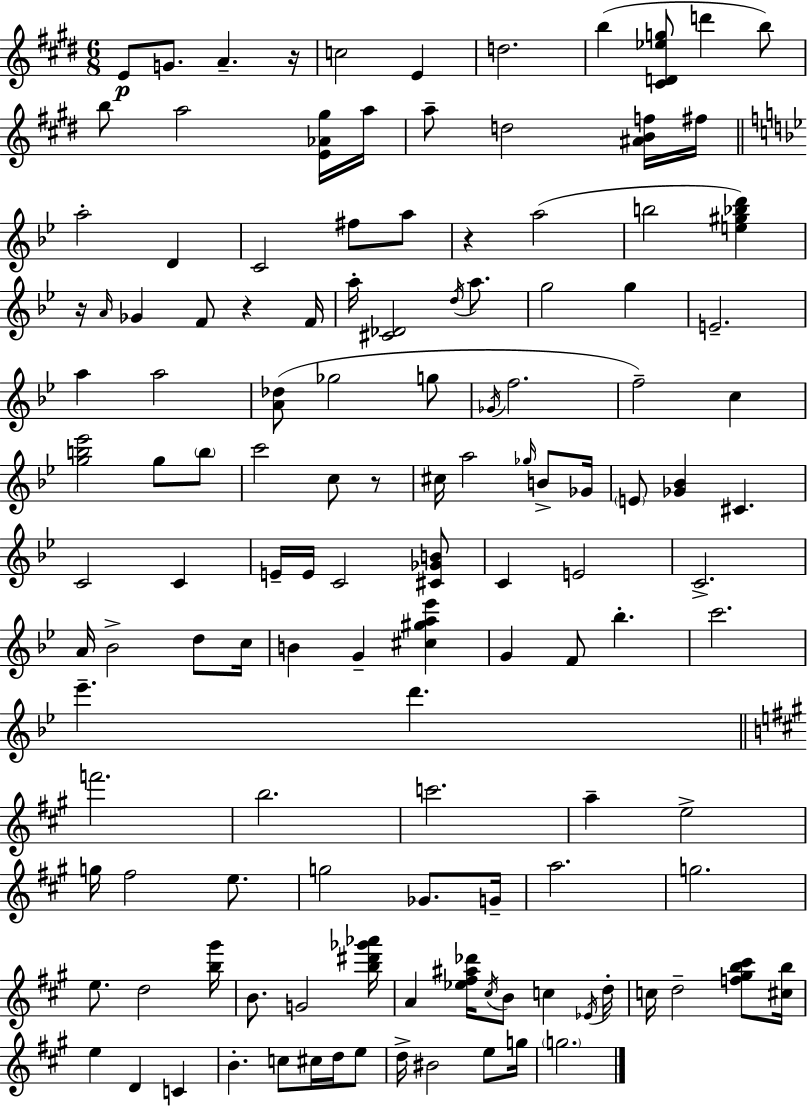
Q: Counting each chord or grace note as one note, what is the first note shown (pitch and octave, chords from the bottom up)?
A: E4